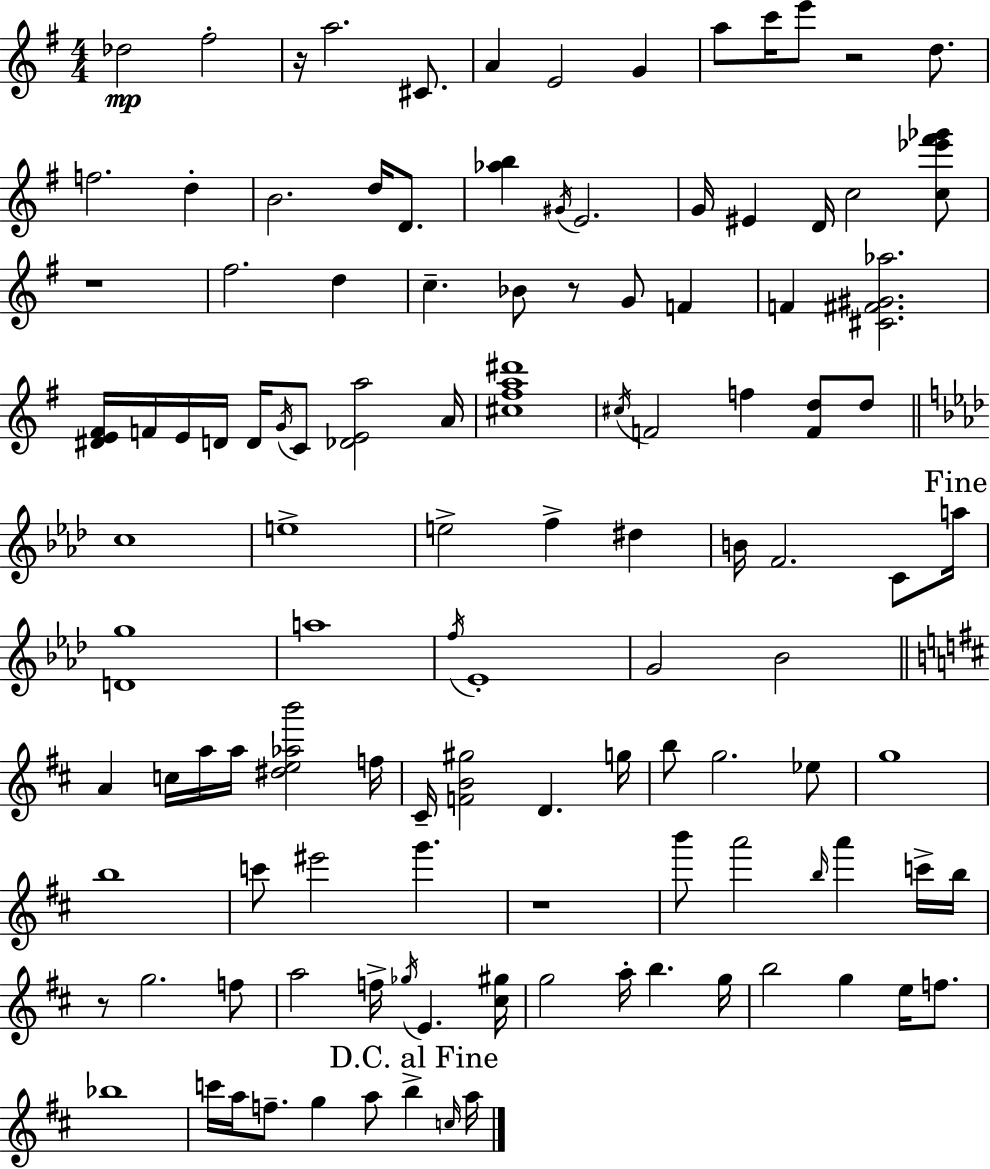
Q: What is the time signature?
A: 4/4